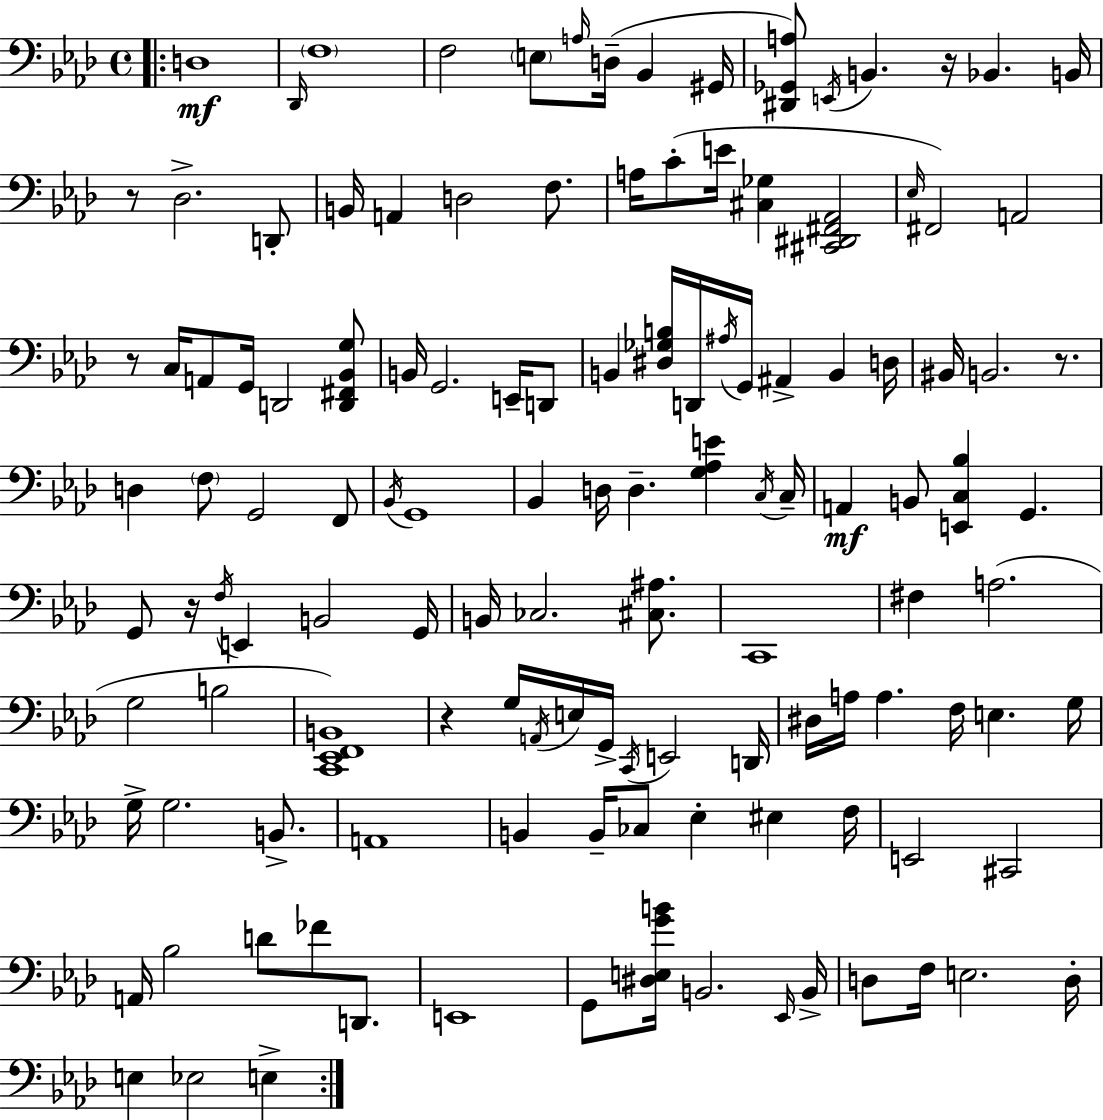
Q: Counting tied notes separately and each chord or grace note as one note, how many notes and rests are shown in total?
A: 126